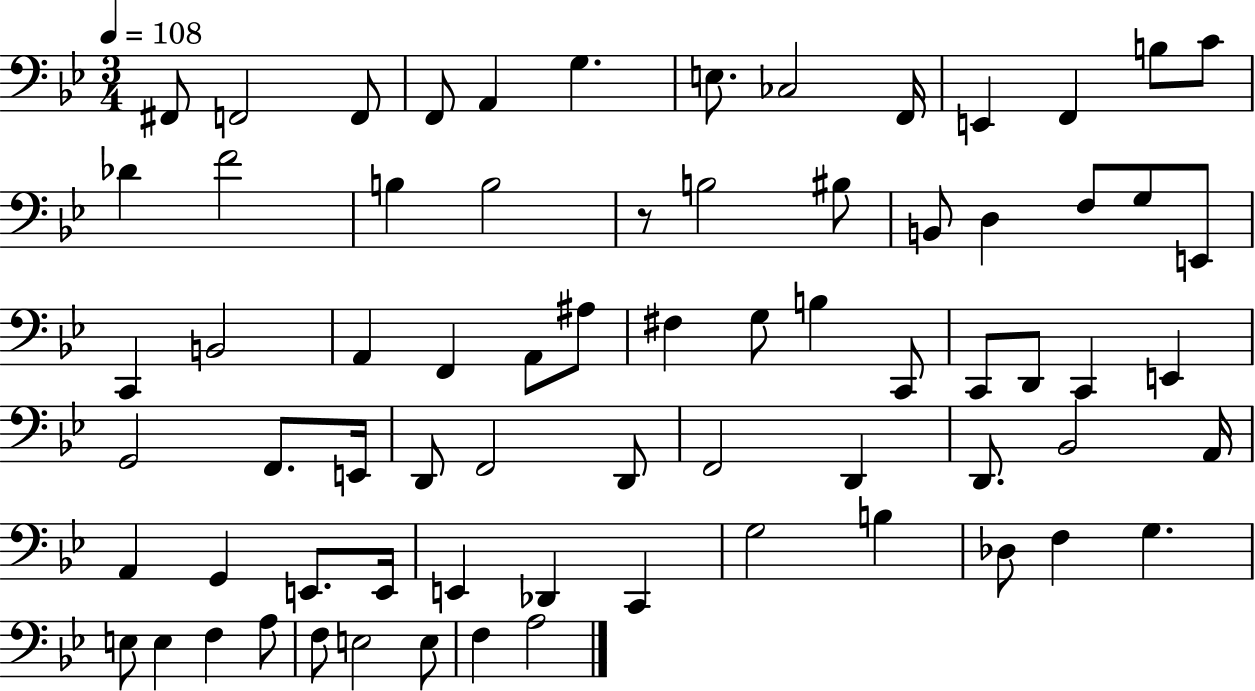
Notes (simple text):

F#2/e F2/h F2/e F2/e A2/q G3/q. E3/e. Cb3/h F2/s E2/q F2/q B3/e C4/e Db4/q F4/h B3/q B3/h R/e B3/h B#3/e B2/e D3/q F3/e G3/e E2/e C2/q B2/h A2/q F2/q A2/e A#3/e F#3/q G3/e B3/q C2/e C2/e D2/e C2/q E2/q G2/h F2/e. E2/s D2/e F2/h D2/e F2/h D2/q D2/e. Bb2/h A2/s A2/q G2/q E2/e. E2/s E2/q Db2/q C2/q G3/h B3/q Db3/e F3/q G3/q. E3/e E3/q F3/q A3/e F3/e E3/h E3/e F3/q A3/h